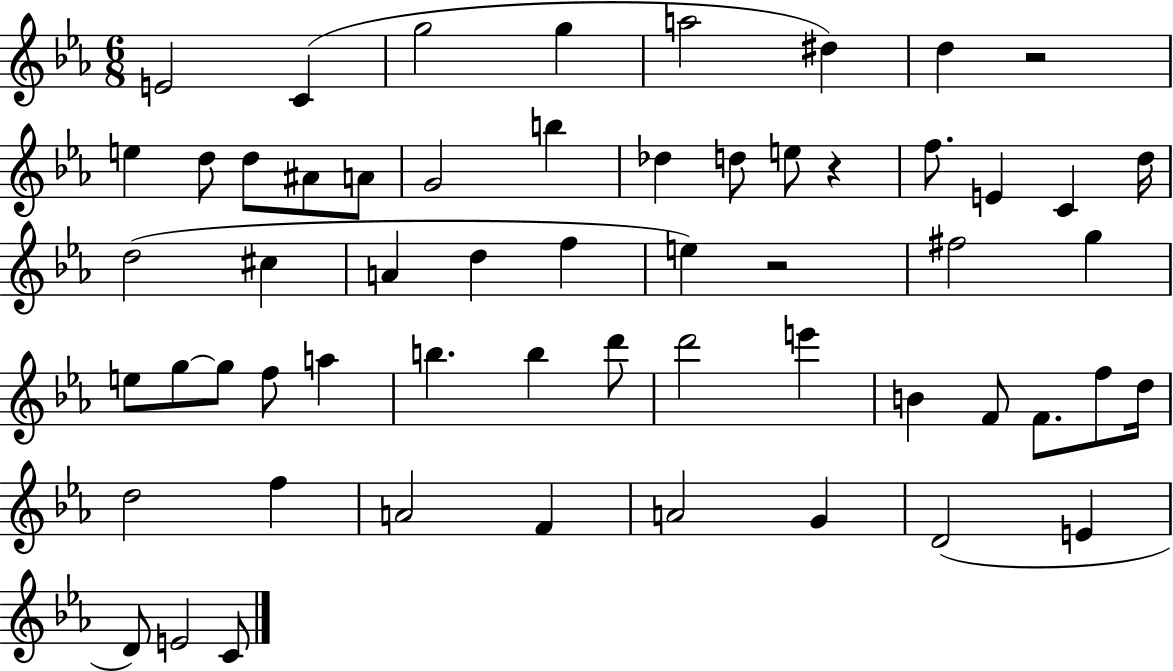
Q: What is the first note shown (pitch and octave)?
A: E4